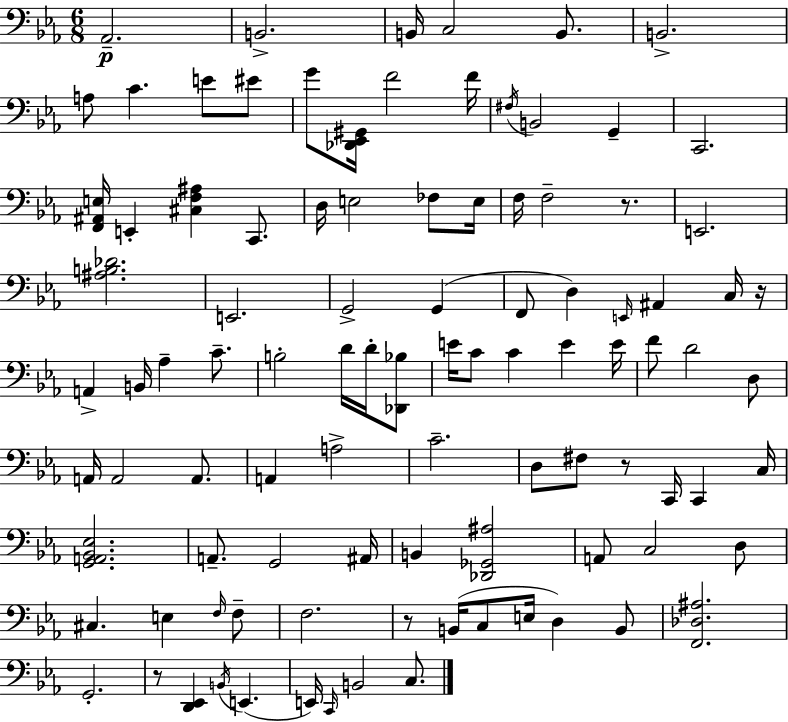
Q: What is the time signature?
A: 6/8